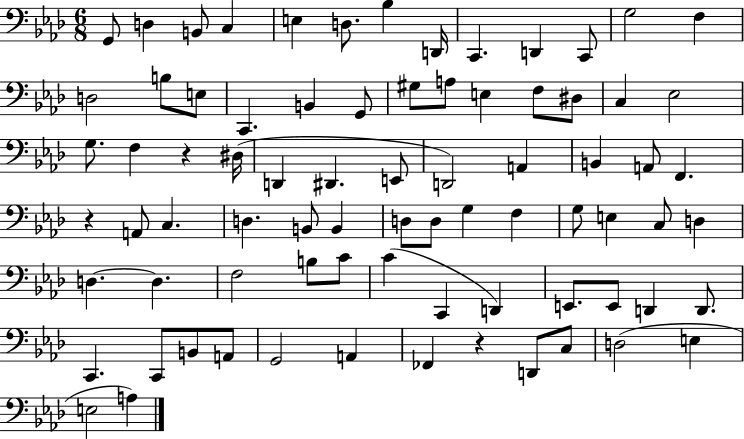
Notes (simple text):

G2/e D3/q B2/e C3/q E3/q D3/e. Bb3/q D2/s C2/q. D2/q C2/e G3/h F3/q D3/h B3/e E3/e C2/q. B2/q G2/e G#3/e A3/e E3/q F3/e D#3/e C3/q Eb3/h G3/e. F3/q R/q D#3/s D2/q D#2/q. E2/e D2/h A2/q B2/q A2/e F2/q. R/q A2/e C3/q. D3/q. B2/e B2/q D3/e D3/e G3/q F3/q G3/e E3/q C3/e D3/q D3/q. D3/q. F3/h B3/e C4/e C4/q C2/q D2/q E2/e. E2/e D2/q D2/e. C2/q. C2/e B2/e A2/e G2/h A2/q Fb2/q R/q D2/e C3/e D3/h E3/q E3/h A3/q